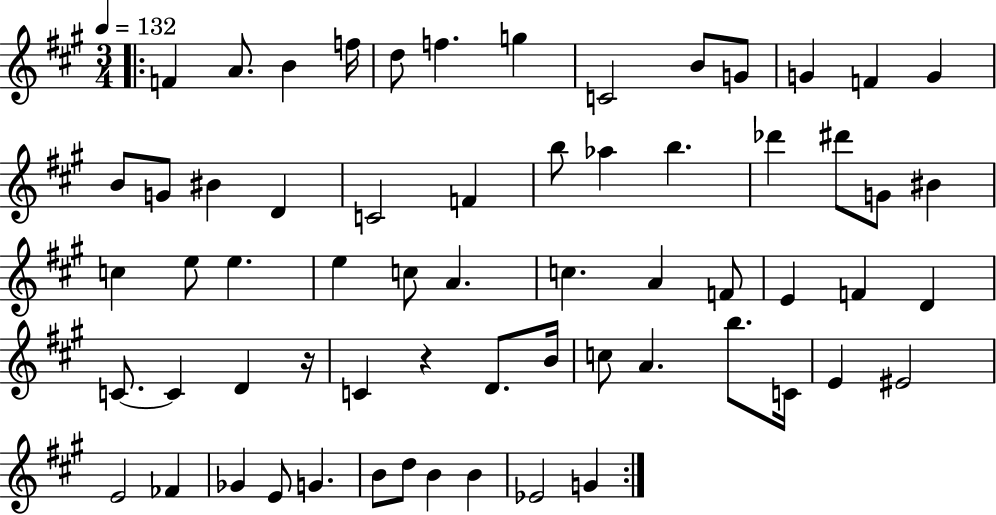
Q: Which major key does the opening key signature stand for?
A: A major